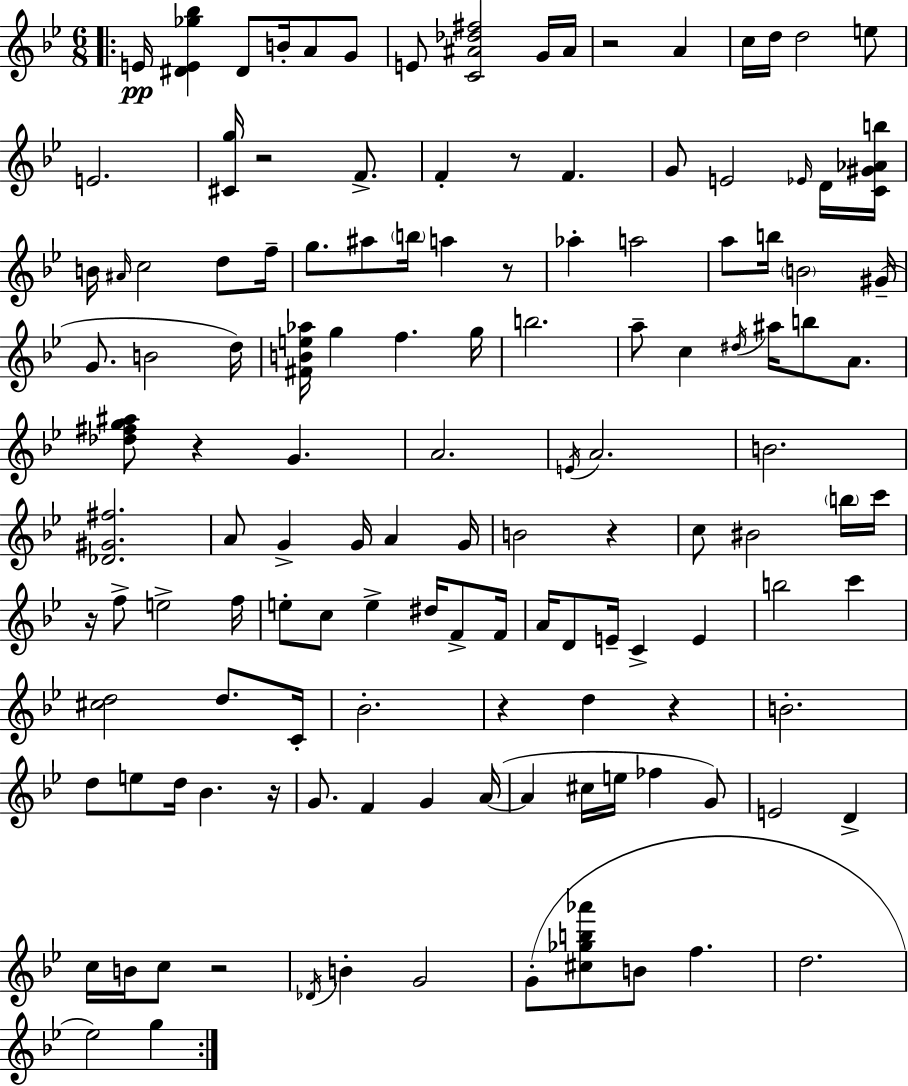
{
  \clef treble
  \numericTimeSignature
  \time 6/8
  \key g \minor
  \repeat volta 2 { \bar ".|:" e'16\pp <dis' e' ges'' bes''>4 dis'8 b'16-. a'8 g'8 | e'8 <c' ais' des'' fis''>2 g'16 ais'16 | r2 a'4 | c''16 d''16 d''2 e''8 | \break e'2. | <cis' g''>16 r2 f'8.-> | f'4-. r8 f'4. | g'8 e'2 \grace { ees'16 } d'16 <c' gis' aes' b''>16 | \break b'16 \grace { ais'16 } c''2 d''8 f''16-- | g''8. ais''8 \parenthesize b''16 a''4 r8 | aes''4-. a''2 | a''8 b''16 \parenthesize b'2 gis'16--( | \break g'8. b'2 d''16) | <fis' b' e'' aes''>16 g''4 f''4. g''16 | b''2. | a''8-- c''4 \acciaccatura { dis''16 } ais''16 b''8 a'8. | \break <des'' fis'' g'' ais''>8 r4 g'4. | a'2. | \acciaccatura { e'16 } a'2. | b'2. | \break <des' gis' fis''>2. | a'8 g'4-> g'16 a'4 g'16 | b'2 r4 | c''8 bis'2 \parenthesize b''16 c'''16 | \break r16 f''8-> e''2-> f''16 | e''8-. c''8 e''4-> dis''16 f'8-> f'16 | a'16 d'8 e'16-- c'4-> e'4 | b''2 c'''4 | \break <cis'' d''>2 d''8. c'16-. | bes'2.-. | r4 d''4 r4 | b'2.-. | \break d''8 e''8 d''16 bes'4. r16 | g'8. f'4 g'4 a'16~( | a'4 cis''16 e''16 fes''4 g'8) | e'2 d'4-> | \break c''16 b'16 c''8 r2 | \acciaccatura { des'16 } b'4-. g'2 | g'8-.( <cis'' ges'' b'' aes'''>8 b'8 f''4. | d''2. | \break ees''2) g''4 | }
}